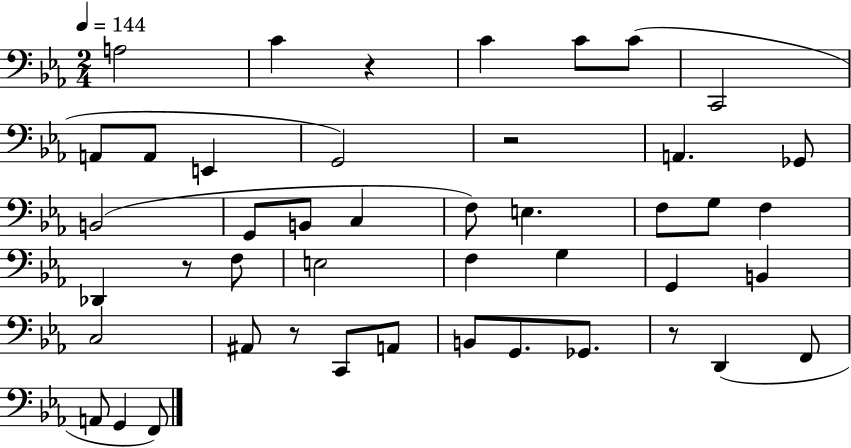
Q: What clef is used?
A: bass